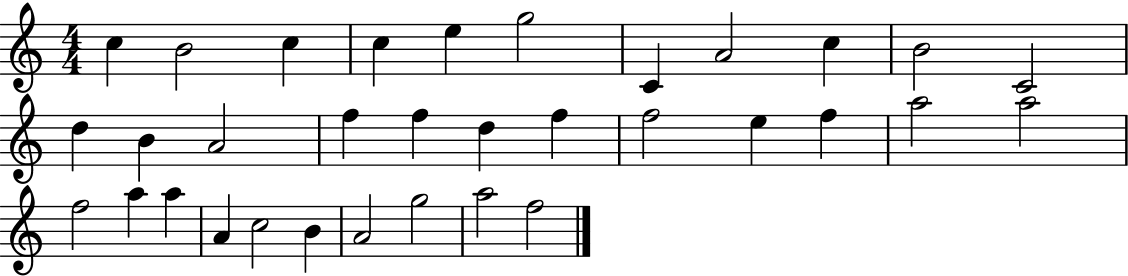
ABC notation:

X:1
T:
M:4/4
L:1/8
K:C
c2 B4 c2 | c2 e2 g4 | C2 A4 c2 | B4 C4 |
d2 B2 A4 | f2 f2 d2 f2 | f4 e2 f2 | a4 a4 |
f4 a2 a2 | A2 c4 B2 | A4 g4 | a4 f4 |]